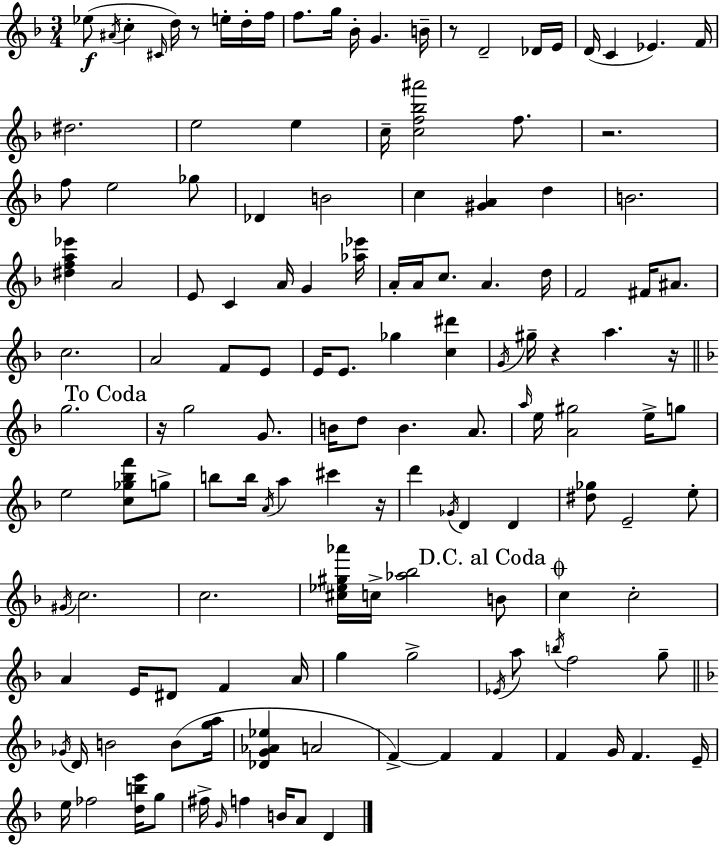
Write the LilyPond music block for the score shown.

{
  \clef treble
  \numericTimeSignature
  \time 3/4
  \key d \minor
  ees''8(\f \acciaccatura { ais'16 } c''4-. \grace { cis'16 } d''16) r8 e''16-. d''16-. f''16 | f''8. g''16 bes'16-. g'4. b'16-- | r8 d'2-- des'16 e'16 | d'16( c'4 ees'4.) f'16 | \break dis''2. | e''2 e''4 | c''16-- <c'' f'' bes'' ais'''>2 f''8. | r2. | \break f''8 e''2 ges''8 | des'4 b'2 | c''4 <gis' a'>4 d''4 | b'2. | \break <dis'' f'' a'' ees'''>4 a'2 | e'8 c'4 a'16 g'4 <aes'' ees'''>16 | a'16-. a'16 c''8. a'4. d''16 | f'2 fis'16 ais'8. | \break c''2. | a'2 f'8 e'8 | e'16 e'8. ges''4 <c'' dis'''>4 | \acciaccatura { g'16 } gis''16-- r4 a''4. r16 | \break \bar "||" \break \key d \minor g''2. | \once \override Score.RehearsalMark.break-visibility = #begin-of-line-invisible \once \override Score.RehearsalMark.self-alignment-X = #RIGHT \mark "To Coda" r16 g''2 g'8. | b'16 d''8 b'4. a'8. | \grace { a''16 } e''16 <a' gis''>2 e''16-> g''8 | \break e''2 <c'' ges'' bes'' f'''>8 g''8-> | b''8 b''16 \acciaccatura { a'16 } a''4 cis'''4 r16 | d'''4 \acciaccatura { ges'16 } d'4 d'4 | <dis'' ges''>8 e'2-- e''8-. | \break \acciaccatura { gis'16 } c''2. | c''2. | <cis'' ees'' gis'' aes'''>16 c''16-> <aes'' bes''>2 b'8 | \once \override Score.RehearsalMark.break-visibility = #begin-of-line-invisible \once \override Score.RehearsalMark.self-alignment-X = #RIGHT \mark "D.C. al Coda" <>^\markup { \musicglyph "scripts.coda" } c''4 c''2-. | \break a'4 e'16 dis'8 f'4 a'16 | g''4 g''2-> | \acciaccatura { ees'16 } a''8 \acciaccatura { b''16 } f''2 g''8-- | \bar "||" \break \key d \minor \acciaccatura { ges'16 } d'16 b'2 b'8( <g'' a''>16 | <des' g' aes' ees''>4 a'2 | f'4->~) f'4 f'4 | f'4 g'16 f'4. e'16-- | \break e''16 fes''2 <d'' b'' e'''>16 g''8 | fis''16-> \grace { g'16 } f''4 b'16 a'8 d'4 | \bar "|."
}